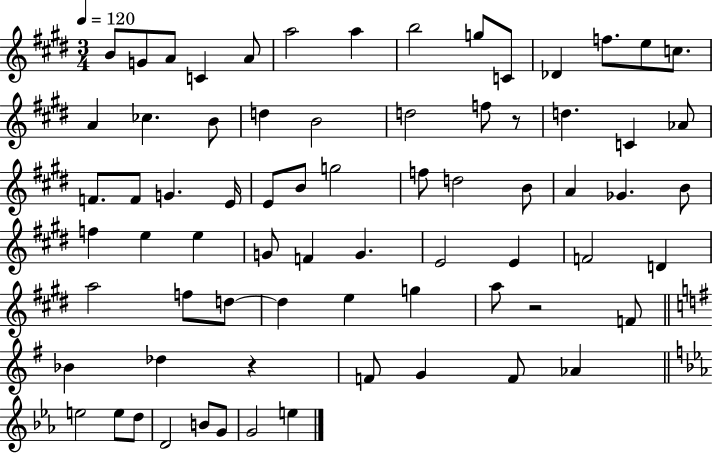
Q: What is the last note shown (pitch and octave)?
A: E5